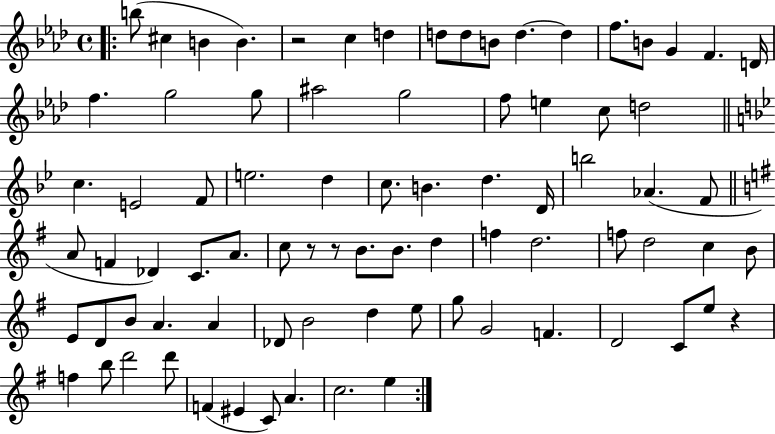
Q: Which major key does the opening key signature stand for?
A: Ab major